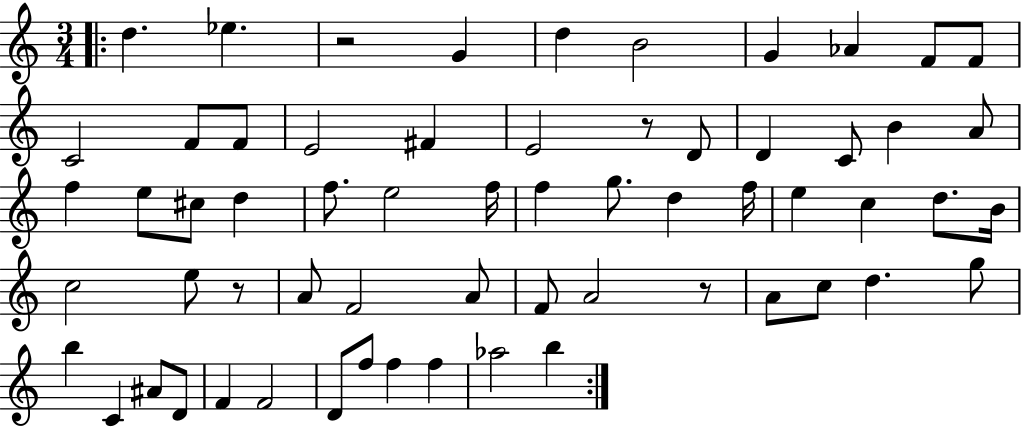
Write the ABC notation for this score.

X:1
T:
M:3/4
L:1/8
K:C
|: d3 _e3 | z4 G2 | d2 B4 | G2 _A2 F F |
C4 F F | E4 ^F2 | E4 z D | D2 C B2 A |
f2 e ^c d2 | f3/2 e4 f/2 | f2 g3/2 d2 f/2 | e2 c2 d3/2 B/2 |
c4 e z | A F4 A | F A4 z | A c d3 g |
b2 C2 ^A D | F2 F4 | D f f2 f2 | _a4 b2 :|